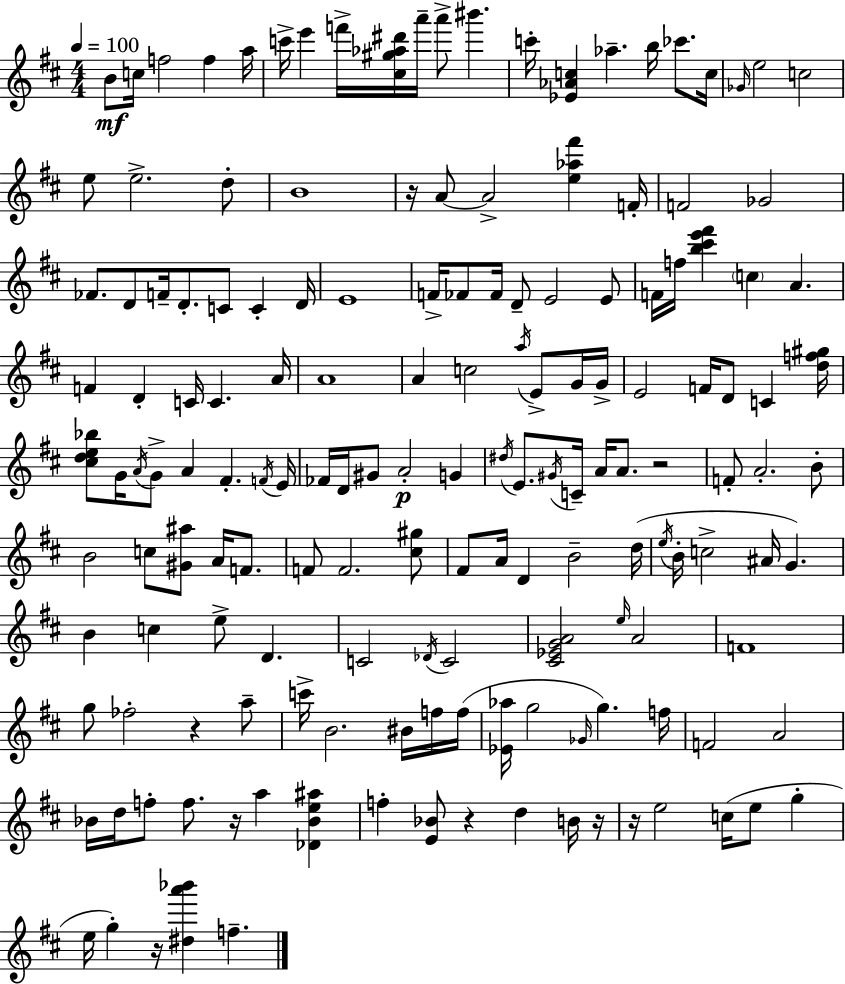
X:1
T:
M:4/4
L:1/8
Q:1/4=100
K:D
!mf!B =c/2 =f4 =f2 a/2 | !accent!=c'/2 e'2 !accent!=f'/2 [^c^g_a^d']/2 !tenuto!=a'/2 !accent!=a' ^b'3 | .=c'/2 [_E_A=c]2 !tenuto!_a3 b/2 _c'3/2 =c/2 | {_G/2} e4 =c4 |
e !accent!e6 .d | B8 | z/2 A- !accent!A4 [e_af']2 .=F/2 | =F4 _G4 |
_F3/2 D !tenuto!=F/2 .D3/2 =C .=C2 D/2 | E8 | !accent!=F/2 _F _F/2 !tenuto!D E4 E | =F/2 =f/2 [bc'e'^f']2 =c2 A3 |
=F2 .D2 =C/2 =C3 A/2 | A8 | A2 =c4 {/a/2} !accent!E G/2 !accent!G/2 | E4 =F/2 D =C2 [d=f^g]/2 |
[cde_b] G/2 {/A/2} !accent!G A2 .F3 {/=F/2} E/2 | _F/2 D/2 ^G !p!.A4 =G2 | {/^d/2} E3/2 {/^G/2} !tenuto!=C/2 A/2 A3/2 z4 | .=F .A6 .B |
B4 =c [^G^a] =A/2 =F3/2 | =F =F6 [c^g] | F A/2 D2 !tenuto!B4 (d/2 | {/e/2} .B/2 !accent!=c4 ^A/2 G3) |
B2 =c2 !accent!e D3 | =C4 {/_D/2} =C4 | [C_EGA]4 {=e/2} A4 | =F8 |
g ._f4 z2 !tenuto!a | !accent!=c'/2 B6 ^B/2 =f/2 (=f/2 | [_E_a]/2 g4 {_G/2} =g3) =f/2 | =F4 A4 |
_B/2 d/2 .=f =f3/2 z/2 a2 [_D_Be^a]2 | .=f2 [E_B] z2 d2 =B/2 z/2 | z/2 e4 (=c/2 e .g2 | e/2 .g2) z/2 [^da'_b']2 !tenuto!=f3 |]